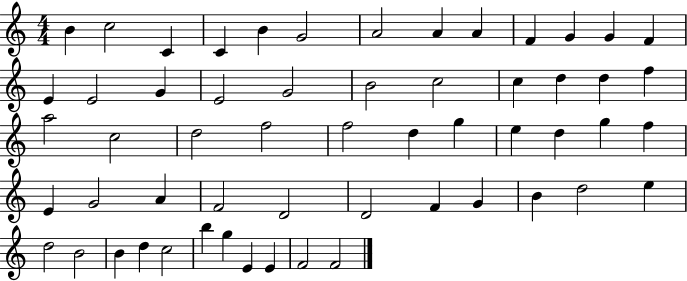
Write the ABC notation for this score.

X:1
T:
M:4/4
L:1/8
K:C
B2 c4 C2 | C2 B2 G4 | A4 A2 A2 | F2 G2 G2 F2 |
E2 E4 G2 | E4 G4 | B4 c4 | c2 d2 d2 f2 |
a4 c4 | d4 f4 | f4 d2 g2 | e2 d2 g2 f2 |
E2 G4 A2 | F4 D4 | D4 F2 G2 | B2 d4 e2 |
d4 B4 | B2 d2 c4 | b2 g2 E2 E2 | F4 F4 |]